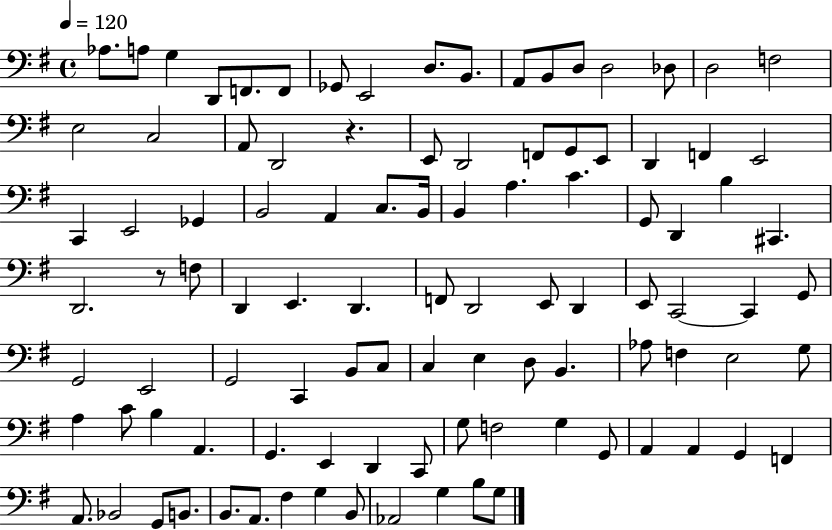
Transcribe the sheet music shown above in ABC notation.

X:1
T:
M:C
L:1/8
Q:1/4=120
K:G clef=bass
_A,3/2 =A, G,2 D,, =F,,3/2 =F,, | _G,, E,,4 D,3/2 B,,3/2 | A,, B,, D, D,4 _D, | D,4 =F,4 |
E,4 C,4 | A,, D,,4 z3 | E,, D,,4 =F,, G,, E,, | D,,2 =F,,2 E,,4 |
C,,2 E,,4 _G,,2 | B,,4 A,,2 C,3/2 B,,/2 | B,,2 A,3 C3 | G,, D,,2 B,2 ^C,,3 |
D,,6 z =F, | D,,2 E,,3 D,,3 | =F,, D,,4 E,, D,,2 | E,, C,,4- C,,2 G,, |
G,,4 E,,4 | G,,4 C,,2 B,, C, | C,2 E,2 D, B,,3 | _A, =F,2 E,4 G, |
A,2 C B,2 A,,3 | G,,3 E,,2 D,,2 C,, | G, =F,4 G,2 G,, | A,,2 A,,2 G,,2 =F,,2 |
A,,3/2 _B,,4 G,, =B,,3/2 | B,,3/2 A,,3/2 F,2 G,2 B,, | _A,,4 G,2 B, G, |]